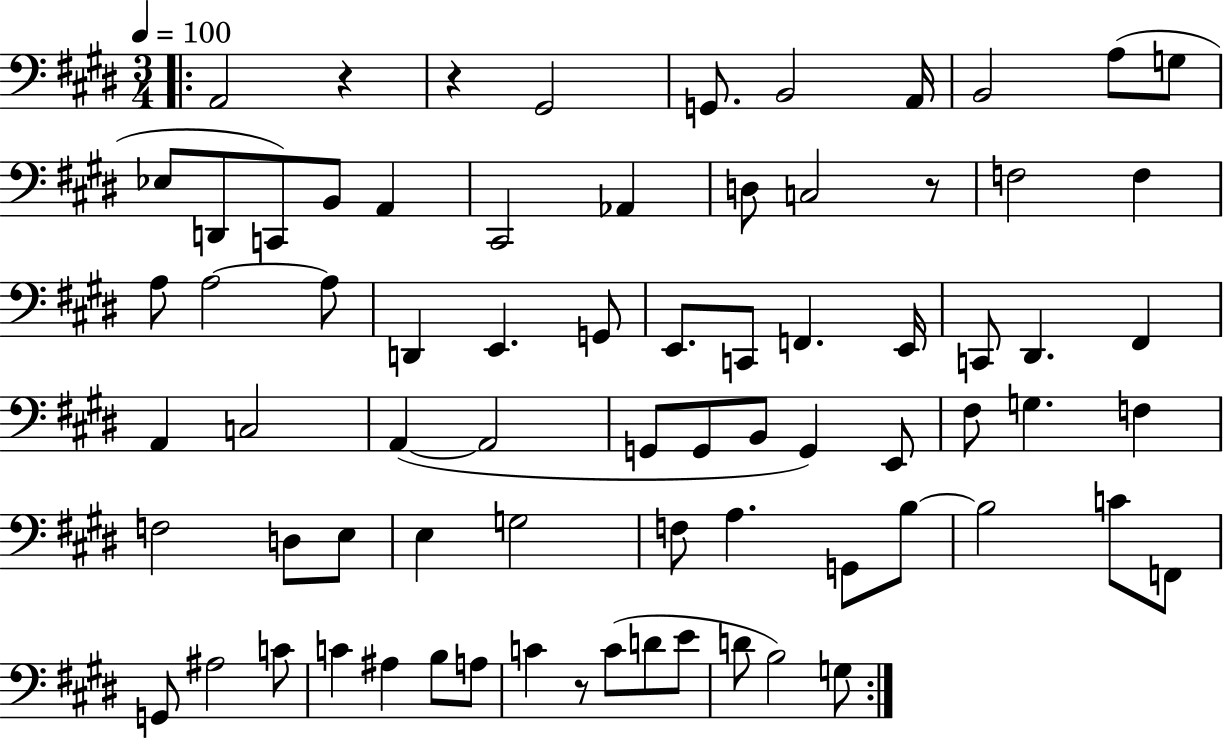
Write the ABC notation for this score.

X:1
T:
M:3/4
L:1/8
Q:1/4=100
K:E clef=bass
|: A,,4 z2 | z2 G,,4 | =G,,3/2 B,,4 A,,/2 | B,,4 (A, =G, |
_E, =D,, =C,,) B,, A,,2 | C,,4 _A,,2 | =D, =C,4 z | =F,4 =F,2 |
A, A,4- A, | =D,,2 E,,3 =G,, | E,,3/2 =C,, =F,,3 E,,/2 | =C,, D,,3 F,,2 |
A,,2 =C,4 | (A,,2- A,,4 | =G,, =G,, B,, =G,,2) E,, | F, =G,3 =F,2 |
=F,4 =D, E, | E,2 =G,4 | =F, A,3 =G,, B,- | B,4 =C =F,, |
=G,, ^A,4 =C | =C2 ^A,2 B, =A, | =C2 z (=C =D E | =D B,4) =G, :|